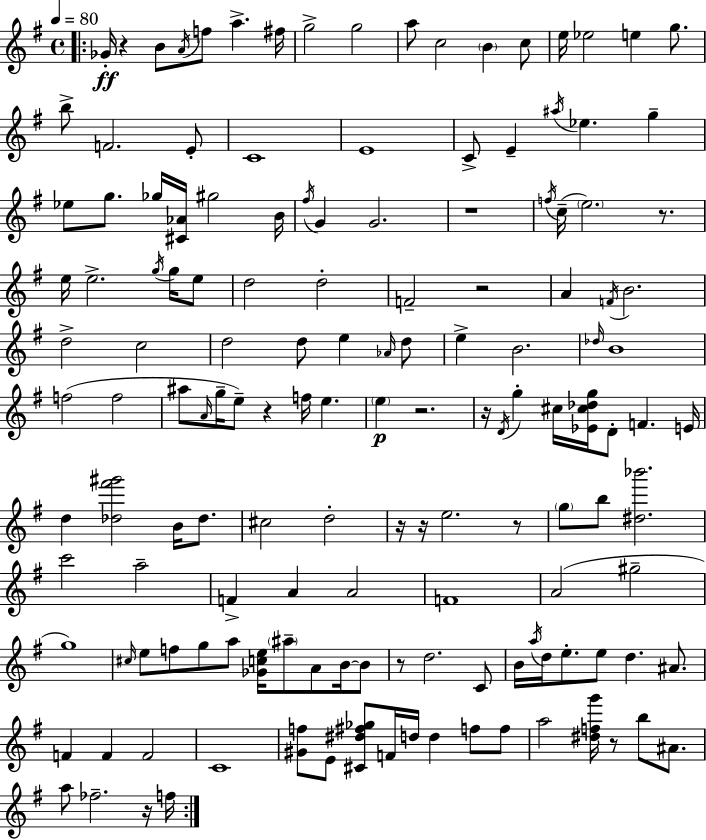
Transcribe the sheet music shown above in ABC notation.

X:1
T:
M:C
L:1/8
Q:1/4=80
K:G
|: !ff!._G/2 z2 B {/A/2} =f !accent!a3 ^f/2 | !accent!g4 g4 | a c4 B2 c | e/2 _e4 =e2 g3/2 |
!accent!b =F6 .E | C8 | E8 | !accent!C !tenuto!E2 {/^a/2} _e3 !tenuto!g2 |
_e g3/2 _g/2 [^C_A]/2 ^g4 B/2 | {/f/2} G2 G6 | z8 | {/=f/2} (!tenuto!c/2 e6) z3/2 |
e/2 !accent!e6 {/g/2} g/2 e | d4 .d4 | !tenuto!=F4 z4 | A2 {/=F/2} B6 |
!accent!d4 c4 | d4 d e2 {_A/2} d | !accent!e2 B6 | {_d/2} B8 |
(=f4 =f4 | ^a {=A/2} !tenuto!g/2 !tenuto!e) z2 =f/2 e3 | !p!e2 z6 | z/2 {/D/2} .g2 ^c/2 [_E^c_dg]/2 .=D =F3 =E/2 |
d2 [_df'^g']4 B/2 _d3/2 | ^c4 .d4 | z/2 z/2 e6 z | g b [^d_b']6 |
c'4 !tenuto!a4 | !accent!=F2 A2 A4 | =F8 | (A4 !tenuto!^g4 |
g8) | {^c/2} e =f g a [_G=ce]/2 !tenuto!^a =A B/2- B | z d6 C | B/2 {/a/2} d/2 .e3/2 e d3 ^A3/2 |
=F2 =F2 =F4 | C8 | [^G=f] E [^C^d^f_g] =F/2 =d/2 =d2 =f =f | a4 [^d=fg']/2 z b ^A3/2 |
a !tenuto!_f6 z/2 =f/2 :|